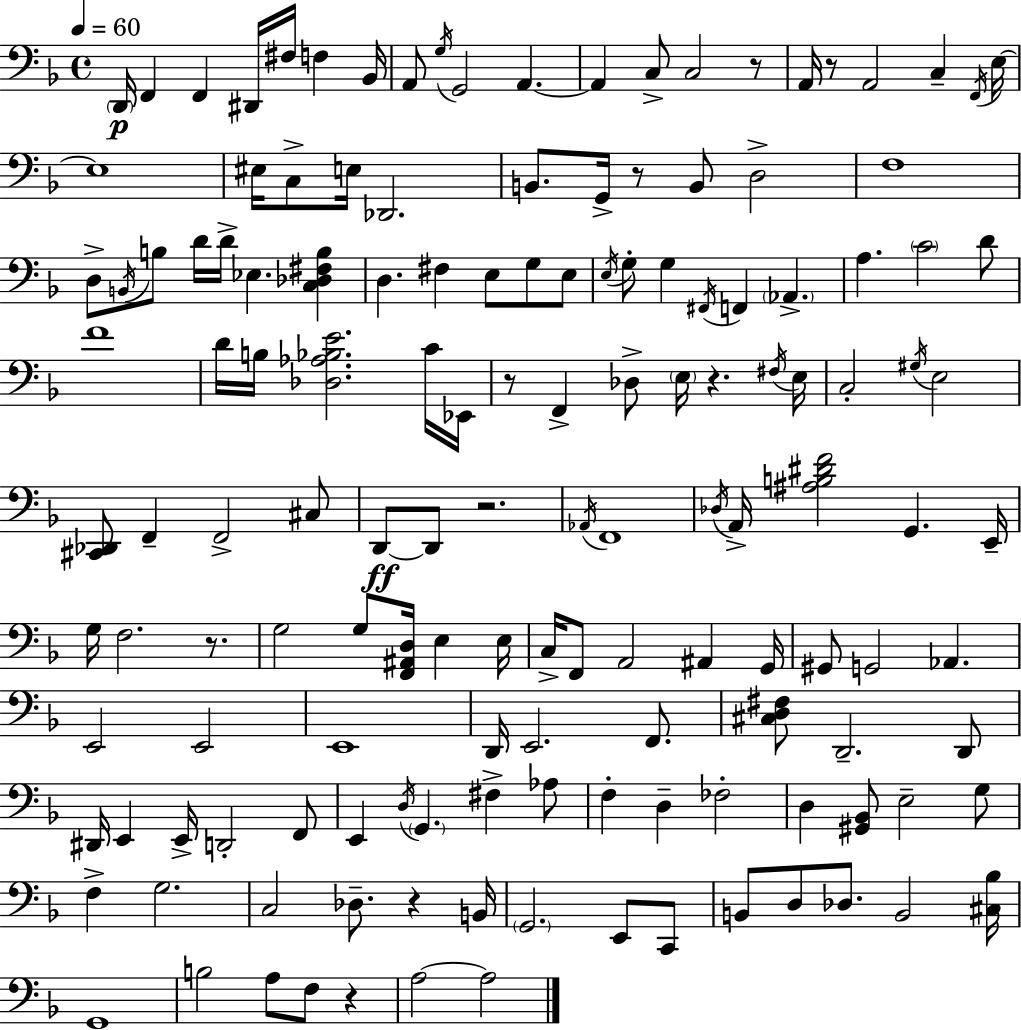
X:1
T:
M:C
L:1/8
Q:1/4=60
K:Dm clef=bass
!p!D,,/2 F,,2 F,,2 ^D,,/2 ^F,/2 =F,2 B,,/2 | A,, {/G,/2} G,,4 A,,3- | A,,2 !accent!C, C,4 z | A,,/2 z A,,4 !tenuto!C,2 {/F,,/2} E,/2- |
E,8 | ^E,/2 !accent!C, =E,/2 _D,,6 | =B,,3/2 !accent!G,,/2 z =B,, !accent!D,4 | F,8 |
!accent!D, {/=B,,/2} =B, D/2 !accent!D/2 _E,3 [C,_D,^F,=B,]2 | D,3 ^F,2 E, G, E, | {/E,/2} .G, G,2 {/^F,,/2} =F,,2 !accent!_A,,3 | A,3 C4 D |
F8 | D/2 =B,/2 [_D,_A,_B,E]6 C/2 _E,,/2 | z !accent!F,,2 !accent!_D, E,/2 z3 {/^F,/2} E,/2 | .C,4 {/^G,/2} E,4 |
[^C,,_D,,] !tenuto!F,,2 !accent!F,,4 ^C, | !ff!D,,- D,, z6 | {/_A,,/2} F,,8 | {/_D,/2} !accent!A,,/2 [^A,=B,^DF]4 G,,3 !tenuto!E,,/2 |
G,/2 F,6 z3/2 | G,4 G, [F,,^A,,D,]/2 E,2 E,/2 | !accent!C,/2 F,, A,,4 ^A,,2 G,,/2 | ^G,, =G,,4 _A,,3 |
E,,4 E,,4 | E,,8 | D,,/2 E,,6 F,,3/2 | [^C,D,^F,] !tenuto!D,,6 D,, |
^D,,/2 E,,2 !accent!E,,/2 .=D,,4 F,, | E,,2 {/D,/2} G,,3 !accent!^F,2 _A, | .F,2 !tenuto!D,2 ._F,4 | D,2 [^G,,B,,] !tenuto!E,4 =G, |
!accent!F,2 G,6 | C,4 !tenuto!_D,3/2 z2 =B,,/2 | G,,6 E,, C,, | =B,, D, _D,3/2 =B,,4 [^C,_B,]/2 |
G,,8 | =B,4 A, F, z2 | A,4- A,4 |]